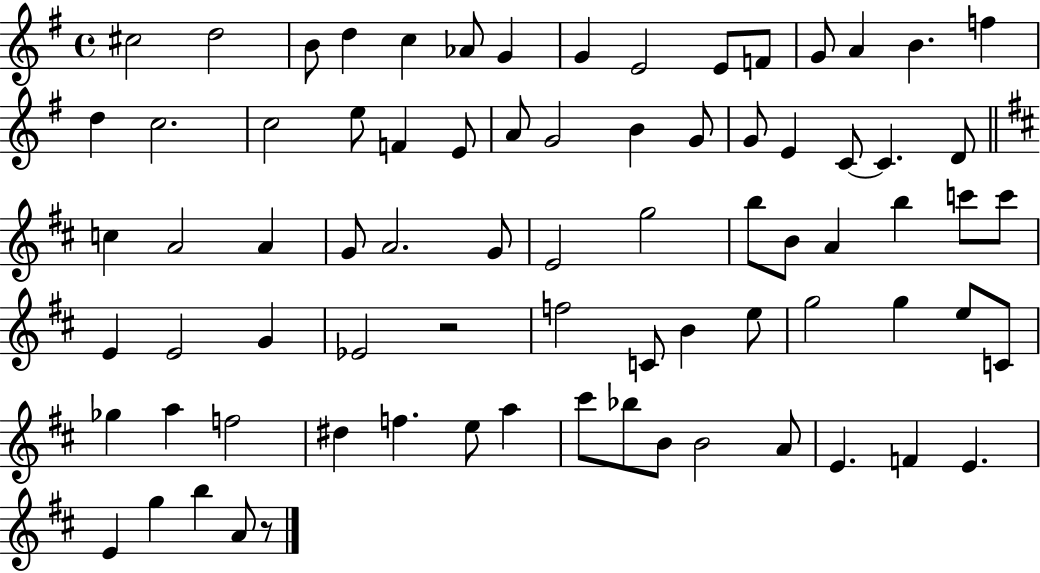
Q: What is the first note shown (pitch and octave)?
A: C#5